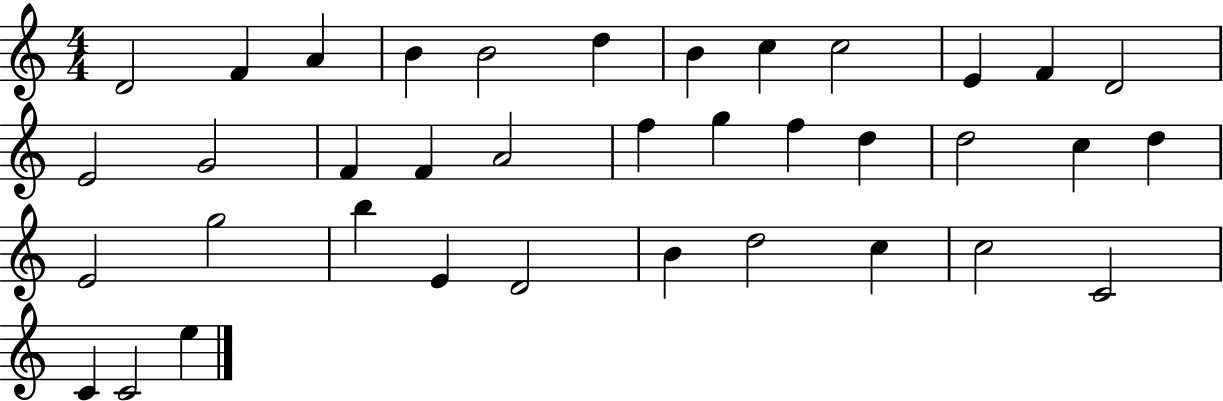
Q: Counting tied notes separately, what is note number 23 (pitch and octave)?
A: C5